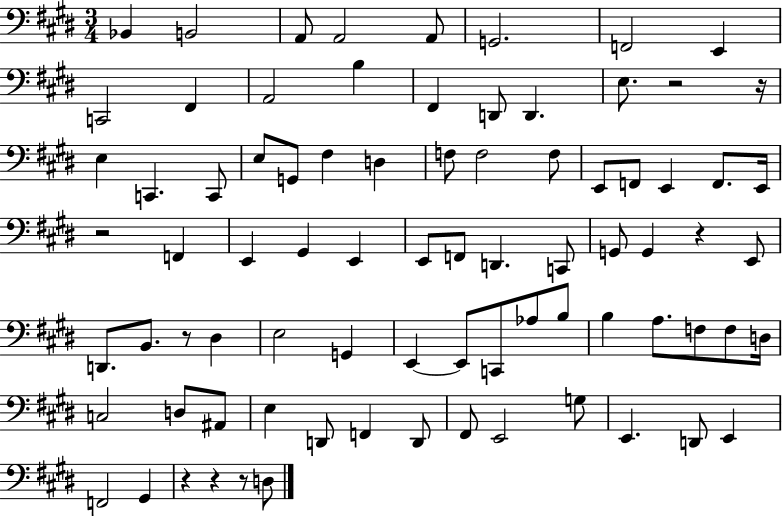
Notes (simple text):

Bb2/q B2/h A2/e A2/h A2/e G2/h. F2/h E2/q C2/h F#2/q A2/h B3/q F#2/q D2/e D2/q. E3/e. R/h R/s E3/q C2/q. C2/e E3/e G2/e F#3/q D3/q F3/e F3/h F3/e E2/e F2/e E2/q F2/e. E2/s R/h F2/q E2/q G#2/q E2/q E2/e F2/e D2/q. C2/e G2/e G2/q R/q E2/e D2/e. B2/e. R/e D#3/q E3/h G2/q E2/q E2/e C2/e Ab3/e B3/e B3/q A3/e. F3/e F3/e D3/s C3/h D3/e A#2/e E3/q D2/e F2/q D2/e F#2/e E2/h G3/e E2/q. D2/e E2/q F2/h G#2/q R/q R/q R/e D3/e